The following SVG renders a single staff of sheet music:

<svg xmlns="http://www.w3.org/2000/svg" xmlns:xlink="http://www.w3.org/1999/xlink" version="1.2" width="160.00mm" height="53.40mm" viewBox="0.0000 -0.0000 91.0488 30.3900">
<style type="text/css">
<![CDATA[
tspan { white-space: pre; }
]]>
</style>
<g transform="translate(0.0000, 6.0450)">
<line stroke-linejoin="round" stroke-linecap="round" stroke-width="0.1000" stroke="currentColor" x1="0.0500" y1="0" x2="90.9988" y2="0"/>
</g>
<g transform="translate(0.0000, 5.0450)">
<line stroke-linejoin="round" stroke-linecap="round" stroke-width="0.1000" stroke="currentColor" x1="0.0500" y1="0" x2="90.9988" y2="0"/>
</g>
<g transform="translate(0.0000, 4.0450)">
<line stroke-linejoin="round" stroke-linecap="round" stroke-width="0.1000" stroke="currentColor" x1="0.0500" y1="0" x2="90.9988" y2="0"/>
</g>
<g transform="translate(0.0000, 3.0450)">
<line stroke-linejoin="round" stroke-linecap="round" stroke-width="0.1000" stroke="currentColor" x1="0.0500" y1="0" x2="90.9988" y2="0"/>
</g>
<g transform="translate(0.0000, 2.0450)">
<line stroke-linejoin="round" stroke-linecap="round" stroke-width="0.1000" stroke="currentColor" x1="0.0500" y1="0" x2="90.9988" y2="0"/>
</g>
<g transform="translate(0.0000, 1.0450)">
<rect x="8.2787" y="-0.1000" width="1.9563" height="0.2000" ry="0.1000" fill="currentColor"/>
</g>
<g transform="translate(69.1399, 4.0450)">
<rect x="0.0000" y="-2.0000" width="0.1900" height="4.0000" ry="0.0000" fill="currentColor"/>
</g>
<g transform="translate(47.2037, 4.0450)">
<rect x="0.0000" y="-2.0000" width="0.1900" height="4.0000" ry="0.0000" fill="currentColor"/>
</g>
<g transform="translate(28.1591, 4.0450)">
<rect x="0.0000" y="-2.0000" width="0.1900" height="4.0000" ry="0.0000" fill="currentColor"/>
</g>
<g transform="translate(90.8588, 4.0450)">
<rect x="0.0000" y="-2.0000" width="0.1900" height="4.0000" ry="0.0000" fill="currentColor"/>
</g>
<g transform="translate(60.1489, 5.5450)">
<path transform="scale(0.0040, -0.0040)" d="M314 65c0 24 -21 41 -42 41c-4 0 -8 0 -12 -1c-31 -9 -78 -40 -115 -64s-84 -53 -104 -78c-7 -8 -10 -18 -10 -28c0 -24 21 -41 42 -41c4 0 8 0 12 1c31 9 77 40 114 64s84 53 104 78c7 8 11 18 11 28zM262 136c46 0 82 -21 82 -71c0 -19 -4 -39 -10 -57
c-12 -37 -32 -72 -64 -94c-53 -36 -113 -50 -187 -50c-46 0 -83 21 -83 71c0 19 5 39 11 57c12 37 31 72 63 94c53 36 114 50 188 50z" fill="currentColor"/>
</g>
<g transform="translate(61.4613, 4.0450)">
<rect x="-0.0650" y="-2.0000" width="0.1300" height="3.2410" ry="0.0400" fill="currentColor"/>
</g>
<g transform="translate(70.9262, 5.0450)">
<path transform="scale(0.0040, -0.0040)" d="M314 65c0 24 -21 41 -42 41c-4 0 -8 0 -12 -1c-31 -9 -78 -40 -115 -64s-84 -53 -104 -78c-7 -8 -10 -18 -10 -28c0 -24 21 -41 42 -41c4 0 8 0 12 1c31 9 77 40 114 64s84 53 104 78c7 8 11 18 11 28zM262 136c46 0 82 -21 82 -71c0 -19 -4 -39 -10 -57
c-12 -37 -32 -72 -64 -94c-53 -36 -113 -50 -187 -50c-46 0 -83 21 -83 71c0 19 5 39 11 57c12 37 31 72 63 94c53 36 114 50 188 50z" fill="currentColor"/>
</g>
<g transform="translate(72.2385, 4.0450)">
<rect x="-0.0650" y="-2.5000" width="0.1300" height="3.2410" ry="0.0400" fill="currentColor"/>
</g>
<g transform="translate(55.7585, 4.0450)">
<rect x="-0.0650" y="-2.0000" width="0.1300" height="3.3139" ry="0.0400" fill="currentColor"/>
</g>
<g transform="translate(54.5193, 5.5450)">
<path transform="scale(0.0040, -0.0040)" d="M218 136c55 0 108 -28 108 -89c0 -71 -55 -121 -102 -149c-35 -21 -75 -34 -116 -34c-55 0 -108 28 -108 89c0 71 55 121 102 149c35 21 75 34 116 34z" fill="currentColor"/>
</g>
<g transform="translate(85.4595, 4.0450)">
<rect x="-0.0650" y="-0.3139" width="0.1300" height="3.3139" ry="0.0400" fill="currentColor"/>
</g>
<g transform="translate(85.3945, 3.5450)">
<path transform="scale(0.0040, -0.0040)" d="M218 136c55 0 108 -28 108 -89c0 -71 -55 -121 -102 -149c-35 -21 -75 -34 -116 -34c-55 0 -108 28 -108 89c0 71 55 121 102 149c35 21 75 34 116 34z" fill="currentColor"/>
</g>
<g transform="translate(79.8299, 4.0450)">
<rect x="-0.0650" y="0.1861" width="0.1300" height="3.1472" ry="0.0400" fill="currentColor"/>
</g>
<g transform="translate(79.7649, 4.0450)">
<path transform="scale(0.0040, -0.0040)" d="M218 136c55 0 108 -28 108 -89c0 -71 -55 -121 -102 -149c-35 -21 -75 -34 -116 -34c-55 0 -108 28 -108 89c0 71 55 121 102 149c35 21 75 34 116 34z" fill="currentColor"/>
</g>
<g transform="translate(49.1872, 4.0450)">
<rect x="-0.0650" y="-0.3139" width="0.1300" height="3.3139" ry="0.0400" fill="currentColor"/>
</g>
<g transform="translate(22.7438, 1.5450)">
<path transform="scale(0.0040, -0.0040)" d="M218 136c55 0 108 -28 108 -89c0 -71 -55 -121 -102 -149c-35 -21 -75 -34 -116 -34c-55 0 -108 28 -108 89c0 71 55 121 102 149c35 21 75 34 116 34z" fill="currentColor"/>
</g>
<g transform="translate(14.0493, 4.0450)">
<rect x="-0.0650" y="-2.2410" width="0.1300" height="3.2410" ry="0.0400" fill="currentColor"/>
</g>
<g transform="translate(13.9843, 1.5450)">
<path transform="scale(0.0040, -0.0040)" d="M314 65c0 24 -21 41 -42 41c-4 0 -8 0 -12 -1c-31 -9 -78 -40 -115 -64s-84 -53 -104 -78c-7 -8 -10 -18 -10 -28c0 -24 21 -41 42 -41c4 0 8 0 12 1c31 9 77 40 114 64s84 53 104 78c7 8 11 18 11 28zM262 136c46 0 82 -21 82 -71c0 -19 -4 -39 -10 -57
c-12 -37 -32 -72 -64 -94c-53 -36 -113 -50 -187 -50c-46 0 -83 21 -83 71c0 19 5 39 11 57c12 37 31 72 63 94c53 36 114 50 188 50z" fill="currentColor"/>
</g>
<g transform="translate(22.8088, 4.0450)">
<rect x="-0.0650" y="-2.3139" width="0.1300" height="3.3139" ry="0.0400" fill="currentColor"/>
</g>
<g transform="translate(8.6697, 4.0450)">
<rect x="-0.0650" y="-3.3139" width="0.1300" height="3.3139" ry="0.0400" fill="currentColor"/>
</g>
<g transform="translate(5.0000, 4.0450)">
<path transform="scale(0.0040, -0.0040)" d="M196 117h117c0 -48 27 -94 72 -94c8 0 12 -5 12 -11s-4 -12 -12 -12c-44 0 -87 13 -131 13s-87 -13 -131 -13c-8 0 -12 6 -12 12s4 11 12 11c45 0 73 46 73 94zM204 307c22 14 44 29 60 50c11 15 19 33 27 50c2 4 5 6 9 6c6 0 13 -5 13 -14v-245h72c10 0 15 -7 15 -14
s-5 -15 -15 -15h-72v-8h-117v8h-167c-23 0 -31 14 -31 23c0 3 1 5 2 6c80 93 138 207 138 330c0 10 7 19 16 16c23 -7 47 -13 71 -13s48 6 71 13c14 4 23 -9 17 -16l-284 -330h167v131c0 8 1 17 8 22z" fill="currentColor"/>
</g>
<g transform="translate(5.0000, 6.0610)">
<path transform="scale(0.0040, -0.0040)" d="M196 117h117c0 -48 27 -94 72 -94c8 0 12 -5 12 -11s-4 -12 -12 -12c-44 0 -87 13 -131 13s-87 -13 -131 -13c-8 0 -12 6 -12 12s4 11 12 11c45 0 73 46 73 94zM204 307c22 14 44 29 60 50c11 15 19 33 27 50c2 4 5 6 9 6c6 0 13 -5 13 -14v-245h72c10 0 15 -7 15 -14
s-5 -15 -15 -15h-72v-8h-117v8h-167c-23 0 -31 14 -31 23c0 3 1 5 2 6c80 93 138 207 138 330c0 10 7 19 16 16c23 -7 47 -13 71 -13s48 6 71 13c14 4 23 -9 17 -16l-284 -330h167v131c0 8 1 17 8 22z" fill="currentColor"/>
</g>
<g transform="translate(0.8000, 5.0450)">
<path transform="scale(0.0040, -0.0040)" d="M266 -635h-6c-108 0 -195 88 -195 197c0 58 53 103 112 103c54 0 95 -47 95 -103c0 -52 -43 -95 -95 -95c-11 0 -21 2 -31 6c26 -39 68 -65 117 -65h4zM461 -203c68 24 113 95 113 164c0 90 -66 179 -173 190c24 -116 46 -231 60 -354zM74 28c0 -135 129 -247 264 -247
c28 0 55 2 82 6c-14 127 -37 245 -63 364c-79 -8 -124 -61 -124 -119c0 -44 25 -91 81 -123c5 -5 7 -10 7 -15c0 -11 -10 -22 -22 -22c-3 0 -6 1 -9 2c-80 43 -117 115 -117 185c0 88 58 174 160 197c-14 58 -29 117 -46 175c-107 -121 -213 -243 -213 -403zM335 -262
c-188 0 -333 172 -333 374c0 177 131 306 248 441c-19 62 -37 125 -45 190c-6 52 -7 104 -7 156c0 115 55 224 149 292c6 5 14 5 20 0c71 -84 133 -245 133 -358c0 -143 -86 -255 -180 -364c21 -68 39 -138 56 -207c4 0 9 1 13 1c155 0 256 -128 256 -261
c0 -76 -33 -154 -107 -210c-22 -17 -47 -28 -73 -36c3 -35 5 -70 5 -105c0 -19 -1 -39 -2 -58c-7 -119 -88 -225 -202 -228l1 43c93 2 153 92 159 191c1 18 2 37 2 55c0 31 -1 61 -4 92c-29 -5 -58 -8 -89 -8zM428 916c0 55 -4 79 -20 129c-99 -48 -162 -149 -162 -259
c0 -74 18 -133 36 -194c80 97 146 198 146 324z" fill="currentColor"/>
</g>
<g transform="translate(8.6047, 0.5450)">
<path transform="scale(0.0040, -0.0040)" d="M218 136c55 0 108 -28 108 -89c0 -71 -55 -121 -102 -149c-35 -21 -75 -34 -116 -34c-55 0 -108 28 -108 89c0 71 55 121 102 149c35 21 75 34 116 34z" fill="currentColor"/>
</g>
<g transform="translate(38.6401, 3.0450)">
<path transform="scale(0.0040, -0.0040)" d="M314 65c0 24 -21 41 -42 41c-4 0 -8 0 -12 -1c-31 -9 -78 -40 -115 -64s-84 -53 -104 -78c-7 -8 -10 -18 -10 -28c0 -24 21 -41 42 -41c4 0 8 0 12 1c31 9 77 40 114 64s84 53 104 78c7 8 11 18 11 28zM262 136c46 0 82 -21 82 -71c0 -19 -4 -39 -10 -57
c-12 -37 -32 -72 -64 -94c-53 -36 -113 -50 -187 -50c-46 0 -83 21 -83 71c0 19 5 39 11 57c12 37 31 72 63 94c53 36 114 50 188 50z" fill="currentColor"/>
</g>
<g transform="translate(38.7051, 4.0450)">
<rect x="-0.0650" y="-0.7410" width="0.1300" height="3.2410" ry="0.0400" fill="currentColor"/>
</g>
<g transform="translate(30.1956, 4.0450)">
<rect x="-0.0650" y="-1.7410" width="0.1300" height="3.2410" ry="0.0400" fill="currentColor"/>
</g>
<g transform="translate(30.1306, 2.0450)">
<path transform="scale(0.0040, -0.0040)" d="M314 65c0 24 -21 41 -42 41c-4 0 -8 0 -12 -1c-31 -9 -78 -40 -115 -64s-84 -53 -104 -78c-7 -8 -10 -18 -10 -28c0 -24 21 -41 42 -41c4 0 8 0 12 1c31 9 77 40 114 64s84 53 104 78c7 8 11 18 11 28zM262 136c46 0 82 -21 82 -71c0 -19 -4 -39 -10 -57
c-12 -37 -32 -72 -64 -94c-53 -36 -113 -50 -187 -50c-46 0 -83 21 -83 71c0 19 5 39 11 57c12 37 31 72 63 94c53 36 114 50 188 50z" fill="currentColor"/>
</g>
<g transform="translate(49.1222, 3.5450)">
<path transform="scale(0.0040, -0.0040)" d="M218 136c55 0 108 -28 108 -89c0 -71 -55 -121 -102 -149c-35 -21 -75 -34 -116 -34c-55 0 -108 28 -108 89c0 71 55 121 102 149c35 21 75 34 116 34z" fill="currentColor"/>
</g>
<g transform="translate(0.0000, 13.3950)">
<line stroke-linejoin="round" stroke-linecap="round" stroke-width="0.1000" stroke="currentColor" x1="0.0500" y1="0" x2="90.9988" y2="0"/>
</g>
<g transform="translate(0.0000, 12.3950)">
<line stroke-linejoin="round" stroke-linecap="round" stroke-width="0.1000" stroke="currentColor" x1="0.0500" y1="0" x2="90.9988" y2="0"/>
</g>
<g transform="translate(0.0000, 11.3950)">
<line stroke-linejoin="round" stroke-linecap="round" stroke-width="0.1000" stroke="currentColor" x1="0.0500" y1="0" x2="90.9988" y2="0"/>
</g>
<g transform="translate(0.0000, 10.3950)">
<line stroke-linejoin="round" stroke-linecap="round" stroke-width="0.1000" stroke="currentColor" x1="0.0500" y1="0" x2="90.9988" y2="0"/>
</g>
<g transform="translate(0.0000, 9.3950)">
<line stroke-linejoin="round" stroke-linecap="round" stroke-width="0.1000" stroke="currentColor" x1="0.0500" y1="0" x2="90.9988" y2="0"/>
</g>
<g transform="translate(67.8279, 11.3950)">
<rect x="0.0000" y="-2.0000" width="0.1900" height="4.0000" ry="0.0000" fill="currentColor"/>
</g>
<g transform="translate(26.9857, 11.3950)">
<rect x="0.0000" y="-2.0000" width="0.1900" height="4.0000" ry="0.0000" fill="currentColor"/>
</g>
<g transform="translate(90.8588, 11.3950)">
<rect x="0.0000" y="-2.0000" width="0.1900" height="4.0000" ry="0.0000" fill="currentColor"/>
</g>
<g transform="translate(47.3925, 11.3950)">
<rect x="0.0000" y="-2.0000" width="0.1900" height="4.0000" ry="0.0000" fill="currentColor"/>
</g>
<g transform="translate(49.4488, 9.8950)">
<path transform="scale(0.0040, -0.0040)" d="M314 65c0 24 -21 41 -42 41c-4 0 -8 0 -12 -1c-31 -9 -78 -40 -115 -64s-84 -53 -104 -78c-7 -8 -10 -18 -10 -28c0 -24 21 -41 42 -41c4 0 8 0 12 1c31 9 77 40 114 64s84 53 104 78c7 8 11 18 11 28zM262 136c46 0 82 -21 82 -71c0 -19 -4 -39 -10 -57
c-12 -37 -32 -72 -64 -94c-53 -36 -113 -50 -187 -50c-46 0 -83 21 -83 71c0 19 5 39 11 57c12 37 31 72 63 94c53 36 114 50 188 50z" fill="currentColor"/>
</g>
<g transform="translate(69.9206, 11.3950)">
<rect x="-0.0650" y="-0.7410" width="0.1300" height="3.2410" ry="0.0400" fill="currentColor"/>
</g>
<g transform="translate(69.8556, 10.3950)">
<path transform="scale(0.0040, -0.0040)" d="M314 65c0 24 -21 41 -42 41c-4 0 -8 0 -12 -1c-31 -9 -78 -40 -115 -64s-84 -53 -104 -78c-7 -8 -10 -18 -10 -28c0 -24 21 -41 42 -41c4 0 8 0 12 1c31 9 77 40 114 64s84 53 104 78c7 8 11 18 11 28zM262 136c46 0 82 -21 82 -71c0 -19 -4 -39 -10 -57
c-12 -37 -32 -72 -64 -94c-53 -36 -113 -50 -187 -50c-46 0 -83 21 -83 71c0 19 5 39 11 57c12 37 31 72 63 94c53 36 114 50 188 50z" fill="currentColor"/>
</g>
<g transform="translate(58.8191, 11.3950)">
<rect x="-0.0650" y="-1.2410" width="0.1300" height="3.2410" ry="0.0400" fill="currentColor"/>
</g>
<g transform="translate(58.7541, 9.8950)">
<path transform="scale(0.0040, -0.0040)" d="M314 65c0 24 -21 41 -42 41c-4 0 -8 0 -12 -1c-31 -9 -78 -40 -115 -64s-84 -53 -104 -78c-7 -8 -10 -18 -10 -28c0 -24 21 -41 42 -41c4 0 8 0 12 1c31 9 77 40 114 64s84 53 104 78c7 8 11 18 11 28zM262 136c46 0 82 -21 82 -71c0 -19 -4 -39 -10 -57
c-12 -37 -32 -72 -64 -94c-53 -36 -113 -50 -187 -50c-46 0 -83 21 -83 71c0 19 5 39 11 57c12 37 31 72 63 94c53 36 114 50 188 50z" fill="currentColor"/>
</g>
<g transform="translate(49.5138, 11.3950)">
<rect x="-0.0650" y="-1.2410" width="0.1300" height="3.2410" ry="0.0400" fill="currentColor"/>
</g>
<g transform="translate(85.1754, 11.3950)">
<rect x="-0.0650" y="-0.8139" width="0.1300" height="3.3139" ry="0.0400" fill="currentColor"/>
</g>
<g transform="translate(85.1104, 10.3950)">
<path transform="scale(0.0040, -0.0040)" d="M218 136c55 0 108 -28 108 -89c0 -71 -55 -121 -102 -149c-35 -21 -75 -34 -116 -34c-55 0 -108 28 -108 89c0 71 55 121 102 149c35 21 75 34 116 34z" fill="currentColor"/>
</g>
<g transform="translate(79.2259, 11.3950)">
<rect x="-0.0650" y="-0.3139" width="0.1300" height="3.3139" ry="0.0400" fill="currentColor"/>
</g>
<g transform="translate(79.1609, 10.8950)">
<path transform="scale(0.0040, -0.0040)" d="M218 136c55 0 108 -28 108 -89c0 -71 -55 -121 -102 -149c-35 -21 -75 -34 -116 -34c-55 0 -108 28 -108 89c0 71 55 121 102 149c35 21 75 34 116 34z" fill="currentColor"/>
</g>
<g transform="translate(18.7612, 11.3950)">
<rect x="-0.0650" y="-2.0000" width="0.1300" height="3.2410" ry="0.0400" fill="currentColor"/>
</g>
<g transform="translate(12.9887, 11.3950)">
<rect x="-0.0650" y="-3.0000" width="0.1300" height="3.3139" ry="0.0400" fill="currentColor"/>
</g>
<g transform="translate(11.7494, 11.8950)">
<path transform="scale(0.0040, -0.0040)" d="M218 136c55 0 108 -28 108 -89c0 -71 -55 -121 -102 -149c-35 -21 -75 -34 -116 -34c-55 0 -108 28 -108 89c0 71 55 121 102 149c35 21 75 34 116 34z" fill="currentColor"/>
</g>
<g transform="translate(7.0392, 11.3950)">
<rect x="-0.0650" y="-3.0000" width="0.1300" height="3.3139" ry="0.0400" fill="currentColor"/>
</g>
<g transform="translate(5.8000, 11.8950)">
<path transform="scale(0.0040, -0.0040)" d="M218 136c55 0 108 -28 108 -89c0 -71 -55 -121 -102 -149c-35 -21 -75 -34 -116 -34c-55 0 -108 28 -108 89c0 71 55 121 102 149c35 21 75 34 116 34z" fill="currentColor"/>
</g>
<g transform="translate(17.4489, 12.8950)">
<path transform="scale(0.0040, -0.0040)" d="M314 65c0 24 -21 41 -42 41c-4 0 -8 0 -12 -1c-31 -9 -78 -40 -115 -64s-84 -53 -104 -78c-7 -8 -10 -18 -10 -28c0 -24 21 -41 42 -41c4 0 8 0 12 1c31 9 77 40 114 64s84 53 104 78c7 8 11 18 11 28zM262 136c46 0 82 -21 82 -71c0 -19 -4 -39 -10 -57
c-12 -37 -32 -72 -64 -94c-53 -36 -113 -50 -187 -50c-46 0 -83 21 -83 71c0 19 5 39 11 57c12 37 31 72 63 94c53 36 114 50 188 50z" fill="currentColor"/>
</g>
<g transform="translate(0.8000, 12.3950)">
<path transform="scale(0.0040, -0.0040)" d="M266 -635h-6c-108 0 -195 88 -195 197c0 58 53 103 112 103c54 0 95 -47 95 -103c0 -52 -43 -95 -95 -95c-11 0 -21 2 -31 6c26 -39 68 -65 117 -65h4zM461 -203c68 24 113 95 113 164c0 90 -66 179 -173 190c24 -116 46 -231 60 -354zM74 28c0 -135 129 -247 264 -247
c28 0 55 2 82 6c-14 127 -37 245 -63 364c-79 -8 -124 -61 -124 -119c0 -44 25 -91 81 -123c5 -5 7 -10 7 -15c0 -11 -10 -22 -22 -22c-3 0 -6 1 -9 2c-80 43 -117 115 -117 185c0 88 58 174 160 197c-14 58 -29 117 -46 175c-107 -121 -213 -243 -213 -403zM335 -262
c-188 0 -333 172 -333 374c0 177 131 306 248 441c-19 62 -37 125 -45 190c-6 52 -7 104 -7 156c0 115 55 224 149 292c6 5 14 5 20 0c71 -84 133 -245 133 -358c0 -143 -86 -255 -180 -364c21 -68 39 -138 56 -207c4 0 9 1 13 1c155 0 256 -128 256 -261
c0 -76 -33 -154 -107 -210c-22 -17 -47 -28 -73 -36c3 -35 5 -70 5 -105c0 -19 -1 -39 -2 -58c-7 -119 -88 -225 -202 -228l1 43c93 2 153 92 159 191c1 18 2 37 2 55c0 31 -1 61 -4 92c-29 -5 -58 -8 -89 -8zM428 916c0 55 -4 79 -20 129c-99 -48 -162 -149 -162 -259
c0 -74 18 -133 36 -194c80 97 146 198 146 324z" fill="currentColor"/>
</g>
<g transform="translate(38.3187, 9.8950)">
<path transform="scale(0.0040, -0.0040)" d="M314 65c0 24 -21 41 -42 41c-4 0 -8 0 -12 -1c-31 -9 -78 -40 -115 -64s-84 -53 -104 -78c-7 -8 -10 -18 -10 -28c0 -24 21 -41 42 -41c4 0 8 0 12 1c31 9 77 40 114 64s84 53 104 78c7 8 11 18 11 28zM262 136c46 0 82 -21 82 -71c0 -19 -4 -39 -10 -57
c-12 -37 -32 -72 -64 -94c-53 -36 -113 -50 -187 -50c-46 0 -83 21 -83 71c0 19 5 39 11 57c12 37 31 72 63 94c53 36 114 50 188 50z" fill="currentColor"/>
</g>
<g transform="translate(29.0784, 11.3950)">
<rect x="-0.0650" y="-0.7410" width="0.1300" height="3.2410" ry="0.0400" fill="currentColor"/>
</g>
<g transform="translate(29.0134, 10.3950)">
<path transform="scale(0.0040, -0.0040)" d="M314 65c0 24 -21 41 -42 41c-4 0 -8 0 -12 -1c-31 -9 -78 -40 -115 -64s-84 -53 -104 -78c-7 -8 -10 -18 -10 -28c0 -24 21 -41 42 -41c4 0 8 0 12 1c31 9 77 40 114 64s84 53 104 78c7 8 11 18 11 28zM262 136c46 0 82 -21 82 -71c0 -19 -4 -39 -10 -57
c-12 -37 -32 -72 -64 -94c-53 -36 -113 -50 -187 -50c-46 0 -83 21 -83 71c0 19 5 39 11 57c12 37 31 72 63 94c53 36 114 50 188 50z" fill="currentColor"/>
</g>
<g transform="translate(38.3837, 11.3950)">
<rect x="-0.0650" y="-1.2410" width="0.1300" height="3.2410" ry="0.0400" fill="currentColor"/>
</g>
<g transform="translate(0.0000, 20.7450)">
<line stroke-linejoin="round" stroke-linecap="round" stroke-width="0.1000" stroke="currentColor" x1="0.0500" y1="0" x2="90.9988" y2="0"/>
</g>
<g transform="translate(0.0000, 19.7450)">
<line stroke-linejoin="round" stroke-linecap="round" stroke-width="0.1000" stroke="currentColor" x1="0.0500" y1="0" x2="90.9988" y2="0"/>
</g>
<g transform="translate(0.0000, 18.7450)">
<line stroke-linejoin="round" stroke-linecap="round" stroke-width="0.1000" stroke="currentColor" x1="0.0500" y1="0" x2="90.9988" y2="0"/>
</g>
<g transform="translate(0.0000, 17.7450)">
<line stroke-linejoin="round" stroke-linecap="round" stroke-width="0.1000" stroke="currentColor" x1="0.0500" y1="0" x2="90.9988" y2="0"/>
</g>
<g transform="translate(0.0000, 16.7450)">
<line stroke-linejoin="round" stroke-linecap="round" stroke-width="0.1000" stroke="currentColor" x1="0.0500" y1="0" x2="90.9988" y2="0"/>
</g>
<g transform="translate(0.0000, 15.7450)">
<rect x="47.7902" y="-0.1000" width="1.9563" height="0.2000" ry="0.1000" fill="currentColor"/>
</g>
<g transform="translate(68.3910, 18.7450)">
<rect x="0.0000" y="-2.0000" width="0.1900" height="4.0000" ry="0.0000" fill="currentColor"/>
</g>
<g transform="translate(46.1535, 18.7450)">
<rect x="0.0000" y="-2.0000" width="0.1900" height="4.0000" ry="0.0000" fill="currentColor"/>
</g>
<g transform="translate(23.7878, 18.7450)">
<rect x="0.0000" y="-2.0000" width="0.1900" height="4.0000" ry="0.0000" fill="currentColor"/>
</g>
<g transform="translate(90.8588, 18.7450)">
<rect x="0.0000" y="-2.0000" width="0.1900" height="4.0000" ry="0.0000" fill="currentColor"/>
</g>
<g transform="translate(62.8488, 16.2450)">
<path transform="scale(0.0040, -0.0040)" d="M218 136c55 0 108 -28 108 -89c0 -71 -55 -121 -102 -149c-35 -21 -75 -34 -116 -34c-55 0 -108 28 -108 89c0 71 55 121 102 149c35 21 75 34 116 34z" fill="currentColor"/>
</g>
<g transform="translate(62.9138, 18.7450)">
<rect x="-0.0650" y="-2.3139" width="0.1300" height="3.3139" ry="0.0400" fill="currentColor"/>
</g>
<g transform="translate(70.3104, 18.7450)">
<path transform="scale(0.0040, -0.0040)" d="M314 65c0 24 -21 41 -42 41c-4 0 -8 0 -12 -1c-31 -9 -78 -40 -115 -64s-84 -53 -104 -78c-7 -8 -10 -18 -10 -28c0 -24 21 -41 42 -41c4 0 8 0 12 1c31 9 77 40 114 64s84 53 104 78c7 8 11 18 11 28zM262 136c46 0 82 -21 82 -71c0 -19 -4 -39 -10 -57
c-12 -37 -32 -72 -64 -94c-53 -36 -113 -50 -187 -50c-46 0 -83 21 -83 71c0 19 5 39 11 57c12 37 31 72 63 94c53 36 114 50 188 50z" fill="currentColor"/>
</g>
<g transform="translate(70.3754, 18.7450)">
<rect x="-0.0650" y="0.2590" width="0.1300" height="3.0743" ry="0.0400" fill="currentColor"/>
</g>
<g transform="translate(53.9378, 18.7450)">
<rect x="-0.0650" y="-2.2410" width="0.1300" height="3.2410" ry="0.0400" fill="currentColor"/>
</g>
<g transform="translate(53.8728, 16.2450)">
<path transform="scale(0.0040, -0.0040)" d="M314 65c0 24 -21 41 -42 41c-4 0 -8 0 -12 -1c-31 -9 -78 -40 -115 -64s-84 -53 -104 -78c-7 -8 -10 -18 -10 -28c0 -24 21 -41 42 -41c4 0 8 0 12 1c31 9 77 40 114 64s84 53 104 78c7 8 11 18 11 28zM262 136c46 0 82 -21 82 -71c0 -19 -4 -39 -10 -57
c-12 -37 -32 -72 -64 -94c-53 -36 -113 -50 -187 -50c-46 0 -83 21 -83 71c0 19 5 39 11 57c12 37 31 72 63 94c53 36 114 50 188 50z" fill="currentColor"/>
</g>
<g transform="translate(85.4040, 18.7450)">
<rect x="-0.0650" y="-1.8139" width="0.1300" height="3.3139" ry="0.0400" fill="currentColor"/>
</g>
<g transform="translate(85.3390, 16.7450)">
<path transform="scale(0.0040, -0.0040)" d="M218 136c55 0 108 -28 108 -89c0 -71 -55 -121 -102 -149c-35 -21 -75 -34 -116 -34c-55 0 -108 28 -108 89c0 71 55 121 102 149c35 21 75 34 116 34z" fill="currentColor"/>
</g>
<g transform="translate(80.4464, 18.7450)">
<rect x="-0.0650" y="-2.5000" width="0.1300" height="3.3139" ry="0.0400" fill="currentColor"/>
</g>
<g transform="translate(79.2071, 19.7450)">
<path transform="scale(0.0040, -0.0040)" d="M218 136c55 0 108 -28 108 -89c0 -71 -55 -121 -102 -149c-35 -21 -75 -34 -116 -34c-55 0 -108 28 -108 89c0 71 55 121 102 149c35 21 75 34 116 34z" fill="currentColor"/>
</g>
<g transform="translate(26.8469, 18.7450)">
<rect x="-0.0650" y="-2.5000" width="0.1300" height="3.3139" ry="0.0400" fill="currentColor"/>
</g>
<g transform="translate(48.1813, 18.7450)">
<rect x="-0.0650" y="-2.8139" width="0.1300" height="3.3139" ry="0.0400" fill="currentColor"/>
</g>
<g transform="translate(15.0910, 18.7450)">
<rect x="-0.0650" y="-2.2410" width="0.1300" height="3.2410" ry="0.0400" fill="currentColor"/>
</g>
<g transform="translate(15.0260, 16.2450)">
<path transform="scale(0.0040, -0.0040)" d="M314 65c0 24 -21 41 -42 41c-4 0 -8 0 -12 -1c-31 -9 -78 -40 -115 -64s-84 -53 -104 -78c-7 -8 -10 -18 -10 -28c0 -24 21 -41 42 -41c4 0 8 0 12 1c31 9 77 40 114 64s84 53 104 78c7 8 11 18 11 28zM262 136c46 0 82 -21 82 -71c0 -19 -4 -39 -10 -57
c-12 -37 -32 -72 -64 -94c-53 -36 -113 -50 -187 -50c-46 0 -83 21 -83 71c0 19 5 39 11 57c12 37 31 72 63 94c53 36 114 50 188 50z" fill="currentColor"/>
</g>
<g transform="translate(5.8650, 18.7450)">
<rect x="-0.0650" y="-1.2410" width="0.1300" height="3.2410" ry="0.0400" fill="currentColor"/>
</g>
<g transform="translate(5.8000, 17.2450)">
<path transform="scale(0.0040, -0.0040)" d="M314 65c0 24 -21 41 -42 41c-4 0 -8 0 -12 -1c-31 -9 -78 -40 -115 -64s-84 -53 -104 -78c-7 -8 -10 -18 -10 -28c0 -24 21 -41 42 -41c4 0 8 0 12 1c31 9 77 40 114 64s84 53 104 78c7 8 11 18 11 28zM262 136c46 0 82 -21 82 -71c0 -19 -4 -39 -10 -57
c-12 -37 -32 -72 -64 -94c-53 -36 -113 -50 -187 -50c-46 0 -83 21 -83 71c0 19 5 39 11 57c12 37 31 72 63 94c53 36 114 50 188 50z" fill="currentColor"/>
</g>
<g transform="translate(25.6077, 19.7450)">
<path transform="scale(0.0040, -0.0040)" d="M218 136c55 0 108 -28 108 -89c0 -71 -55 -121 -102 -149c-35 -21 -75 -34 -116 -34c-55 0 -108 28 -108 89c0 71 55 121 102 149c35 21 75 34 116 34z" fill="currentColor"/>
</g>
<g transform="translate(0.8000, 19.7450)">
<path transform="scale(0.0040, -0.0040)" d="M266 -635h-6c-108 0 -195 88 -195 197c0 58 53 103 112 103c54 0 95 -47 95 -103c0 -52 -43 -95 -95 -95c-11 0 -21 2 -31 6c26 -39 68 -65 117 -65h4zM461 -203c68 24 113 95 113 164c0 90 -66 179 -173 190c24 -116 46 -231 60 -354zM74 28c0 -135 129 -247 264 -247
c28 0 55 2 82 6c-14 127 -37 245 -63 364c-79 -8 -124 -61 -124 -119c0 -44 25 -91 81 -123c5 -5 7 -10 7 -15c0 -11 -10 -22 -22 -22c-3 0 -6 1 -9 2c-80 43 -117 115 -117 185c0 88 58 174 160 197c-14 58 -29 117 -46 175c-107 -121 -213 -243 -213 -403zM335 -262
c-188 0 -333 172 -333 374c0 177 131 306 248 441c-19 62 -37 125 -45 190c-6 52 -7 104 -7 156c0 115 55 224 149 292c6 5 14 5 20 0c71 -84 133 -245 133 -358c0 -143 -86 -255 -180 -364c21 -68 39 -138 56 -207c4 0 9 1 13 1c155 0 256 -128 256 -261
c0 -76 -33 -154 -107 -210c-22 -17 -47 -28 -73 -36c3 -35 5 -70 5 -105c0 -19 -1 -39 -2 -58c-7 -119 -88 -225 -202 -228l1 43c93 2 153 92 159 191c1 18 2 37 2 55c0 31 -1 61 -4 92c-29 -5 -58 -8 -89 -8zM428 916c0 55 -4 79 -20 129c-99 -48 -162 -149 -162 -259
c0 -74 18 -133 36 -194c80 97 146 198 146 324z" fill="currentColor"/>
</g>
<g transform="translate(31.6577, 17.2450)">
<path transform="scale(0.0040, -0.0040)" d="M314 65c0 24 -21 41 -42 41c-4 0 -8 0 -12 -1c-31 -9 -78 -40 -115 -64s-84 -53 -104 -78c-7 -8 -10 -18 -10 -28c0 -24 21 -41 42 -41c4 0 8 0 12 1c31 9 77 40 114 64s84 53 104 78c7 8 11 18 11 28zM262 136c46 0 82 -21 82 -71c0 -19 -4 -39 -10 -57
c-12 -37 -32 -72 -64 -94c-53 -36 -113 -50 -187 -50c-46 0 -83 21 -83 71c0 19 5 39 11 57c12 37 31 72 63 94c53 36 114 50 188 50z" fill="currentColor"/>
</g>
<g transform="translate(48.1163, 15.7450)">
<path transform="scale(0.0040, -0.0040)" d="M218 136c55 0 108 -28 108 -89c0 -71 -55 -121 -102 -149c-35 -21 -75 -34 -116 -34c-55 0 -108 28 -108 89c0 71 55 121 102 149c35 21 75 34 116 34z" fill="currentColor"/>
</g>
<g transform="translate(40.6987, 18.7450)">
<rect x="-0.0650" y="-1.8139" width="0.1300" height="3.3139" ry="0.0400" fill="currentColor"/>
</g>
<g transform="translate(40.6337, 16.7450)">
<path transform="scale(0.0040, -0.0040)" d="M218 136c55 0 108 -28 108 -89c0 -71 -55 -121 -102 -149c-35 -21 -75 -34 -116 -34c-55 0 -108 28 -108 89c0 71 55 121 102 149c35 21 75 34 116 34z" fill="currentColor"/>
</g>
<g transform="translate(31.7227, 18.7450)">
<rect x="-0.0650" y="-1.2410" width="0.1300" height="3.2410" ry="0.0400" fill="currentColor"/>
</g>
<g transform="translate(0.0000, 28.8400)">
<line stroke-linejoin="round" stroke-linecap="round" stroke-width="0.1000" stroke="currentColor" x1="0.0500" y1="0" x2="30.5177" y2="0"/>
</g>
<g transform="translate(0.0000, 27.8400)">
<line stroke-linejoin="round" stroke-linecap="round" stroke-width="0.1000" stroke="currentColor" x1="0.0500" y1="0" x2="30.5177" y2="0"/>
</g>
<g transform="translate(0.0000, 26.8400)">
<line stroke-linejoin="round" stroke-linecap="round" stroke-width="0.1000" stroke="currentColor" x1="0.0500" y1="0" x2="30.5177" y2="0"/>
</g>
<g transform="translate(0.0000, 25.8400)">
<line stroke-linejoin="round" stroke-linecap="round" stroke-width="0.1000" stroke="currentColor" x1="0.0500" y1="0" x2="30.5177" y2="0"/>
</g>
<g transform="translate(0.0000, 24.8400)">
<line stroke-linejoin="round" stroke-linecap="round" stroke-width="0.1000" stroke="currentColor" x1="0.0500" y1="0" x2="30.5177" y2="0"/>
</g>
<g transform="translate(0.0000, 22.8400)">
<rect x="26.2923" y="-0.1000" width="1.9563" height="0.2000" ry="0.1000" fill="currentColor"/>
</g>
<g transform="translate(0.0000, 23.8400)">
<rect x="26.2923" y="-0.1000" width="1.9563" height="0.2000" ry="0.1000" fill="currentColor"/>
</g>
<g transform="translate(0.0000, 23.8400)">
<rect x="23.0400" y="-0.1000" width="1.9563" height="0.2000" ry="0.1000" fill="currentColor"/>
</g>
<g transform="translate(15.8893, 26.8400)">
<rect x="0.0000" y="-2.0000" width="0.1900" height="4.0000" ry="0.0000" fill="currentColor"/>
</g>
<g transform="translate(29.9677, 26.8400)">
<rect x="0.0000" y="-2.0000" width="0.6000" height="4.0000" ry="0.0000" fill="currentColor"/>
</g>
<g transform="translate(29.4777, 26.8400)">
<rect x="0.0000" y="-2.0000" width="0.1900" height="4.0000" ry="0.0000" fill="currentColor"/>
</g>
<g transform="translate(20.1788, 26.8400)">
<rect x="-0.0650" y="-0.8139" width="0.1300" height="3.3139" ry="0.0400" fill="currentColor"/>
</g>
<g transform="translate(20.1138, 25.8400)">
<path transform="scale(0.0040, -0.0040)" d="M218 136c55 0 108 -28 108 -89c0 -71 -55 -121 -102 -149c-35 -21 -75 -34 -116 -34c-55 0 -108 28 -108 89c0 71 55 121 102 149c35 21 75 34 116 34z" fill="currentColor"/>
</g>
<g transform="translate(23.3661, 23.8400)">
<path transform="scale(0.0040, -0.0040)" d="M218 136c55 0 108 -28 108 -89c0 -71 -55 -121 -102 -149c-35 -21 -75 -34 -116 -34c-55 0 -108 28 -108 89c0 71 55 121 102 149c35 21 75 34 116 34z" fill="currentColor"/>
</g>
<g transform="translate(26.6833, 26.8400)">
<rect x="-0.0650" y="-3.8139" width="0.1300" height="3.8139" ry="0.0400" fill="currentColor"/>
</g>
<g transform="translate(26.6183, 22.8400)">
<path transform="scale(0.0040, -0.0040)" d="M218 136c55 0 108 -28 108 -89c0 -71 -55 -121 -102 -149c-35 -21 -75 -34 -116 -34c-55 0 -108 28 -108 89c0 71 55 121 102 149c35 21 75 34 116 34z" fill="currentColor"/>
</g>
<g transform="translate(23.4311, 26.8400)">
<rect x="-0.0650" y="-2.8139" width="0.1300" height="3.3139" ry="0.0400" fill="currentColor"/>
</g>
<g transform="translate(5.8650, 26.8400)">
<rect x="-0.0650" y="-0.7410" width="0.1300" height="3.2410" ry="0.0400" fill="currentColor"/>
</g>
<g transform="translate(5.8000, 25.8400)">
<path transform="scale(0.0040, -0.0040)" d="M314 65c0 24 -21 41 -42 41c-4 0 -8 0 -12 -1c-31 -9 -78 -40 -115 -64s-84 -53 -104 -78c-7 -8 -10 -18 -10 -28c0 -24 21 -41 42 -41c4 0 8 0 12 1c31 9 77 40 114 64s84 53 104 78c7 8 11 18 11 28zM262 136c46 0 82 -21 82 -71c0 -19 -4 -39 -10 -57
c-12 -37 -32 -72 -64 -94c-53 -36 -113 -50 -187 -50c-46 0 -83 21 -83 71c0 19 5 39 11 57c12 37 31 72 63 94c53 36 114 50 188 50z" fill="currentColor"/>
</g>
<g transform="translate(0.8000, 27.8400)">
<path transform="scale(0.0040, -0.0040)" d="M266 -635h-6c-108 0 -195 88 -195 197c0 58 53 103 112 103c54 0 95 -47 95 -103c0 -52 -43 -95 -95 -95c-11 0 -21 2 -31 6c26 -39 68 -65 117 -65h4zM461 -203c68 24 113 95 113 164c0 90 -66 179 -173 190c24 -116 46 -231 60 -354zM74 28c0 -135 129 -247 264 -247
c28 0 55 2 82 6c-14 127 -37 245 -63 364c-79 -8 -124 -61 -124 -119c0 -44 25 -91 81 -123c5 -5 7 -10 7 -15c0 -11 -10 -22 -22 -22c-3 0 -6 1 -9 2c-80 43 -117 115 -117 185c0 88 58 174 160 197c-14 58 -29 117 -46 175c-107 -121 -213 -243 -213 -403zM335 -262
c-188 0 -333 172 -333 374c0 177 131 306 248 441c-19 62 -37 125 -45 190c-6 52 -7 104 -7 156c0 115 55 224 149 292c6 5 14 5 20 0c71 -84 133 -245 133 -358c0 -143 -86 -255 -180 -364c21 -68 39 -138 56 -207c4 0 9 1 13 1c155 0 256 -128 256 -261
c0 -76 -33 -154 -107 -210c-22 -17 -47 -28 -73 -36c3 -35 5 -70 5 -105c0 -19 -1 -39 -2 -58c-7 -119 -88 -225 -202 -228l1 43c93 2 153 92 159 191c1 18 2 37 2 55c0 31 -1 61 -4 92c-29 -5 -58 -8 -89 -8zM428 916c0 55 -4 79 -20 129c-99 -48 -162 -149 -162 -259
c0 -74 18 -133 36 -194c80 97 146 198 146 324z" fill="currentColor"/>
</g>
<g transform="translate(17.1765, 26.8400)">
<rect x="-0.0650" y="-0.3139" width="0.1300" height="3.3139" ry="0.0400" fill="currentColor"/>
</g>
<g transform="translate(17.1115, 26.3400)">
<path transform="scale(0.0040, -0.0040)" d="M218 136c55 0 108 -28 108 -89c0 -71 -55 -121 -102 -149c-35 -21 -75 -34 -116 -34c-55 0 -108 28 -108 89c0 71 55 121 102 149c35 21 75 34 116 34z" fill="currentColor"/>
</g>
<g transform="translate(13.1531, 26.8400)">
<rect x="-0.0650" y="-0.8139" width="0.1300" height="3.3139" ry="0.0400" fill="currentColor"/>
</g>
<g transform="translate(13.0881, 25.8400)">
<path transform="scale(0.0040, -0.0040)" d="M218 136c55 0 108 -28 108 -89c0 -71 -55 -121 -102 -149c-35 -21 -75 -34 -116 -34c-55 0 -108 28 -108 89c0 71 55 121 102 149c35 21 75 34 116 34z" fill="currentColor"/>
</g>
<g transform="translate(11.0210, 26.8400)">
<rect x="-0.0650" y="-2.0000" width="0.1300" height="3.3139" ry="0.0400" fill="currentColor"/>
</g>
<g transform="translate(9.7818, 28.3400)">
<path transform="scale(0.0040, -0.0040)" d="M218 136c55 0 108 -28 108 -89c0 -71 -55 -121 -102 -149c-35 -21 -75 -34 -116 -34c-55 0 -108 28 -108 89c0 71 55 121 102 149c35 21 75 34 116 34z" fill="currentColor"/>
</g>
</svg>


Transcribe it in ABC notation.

X:1
T:
M:4/4
L:1/8
K:C
b2 g4 g2 | f4 d4 | c2 F2 F4 | G4 B2 c2 |
A2 A2 F4 | d4 e4 | e4 e4 | d4 c2 d2 |
e4 g4 | G2 e4 f2 | a2 g4 g2 | B4 G2 f2 |
d4 F2 d2 | c2 d2 a2 c'2 |]